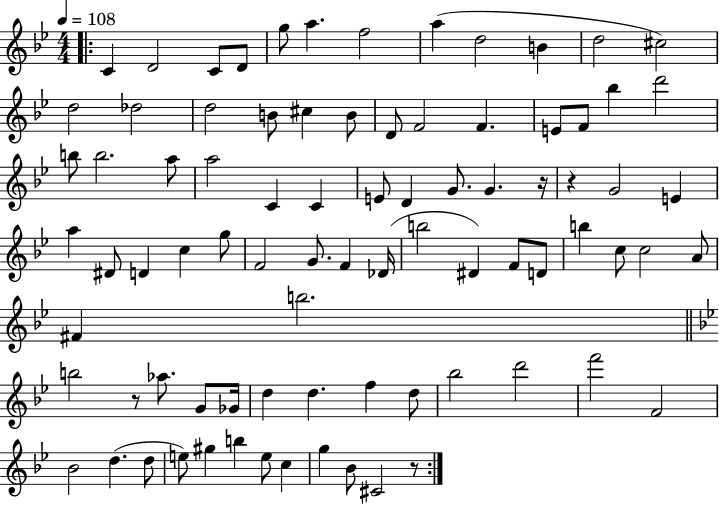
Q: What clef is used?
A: treble